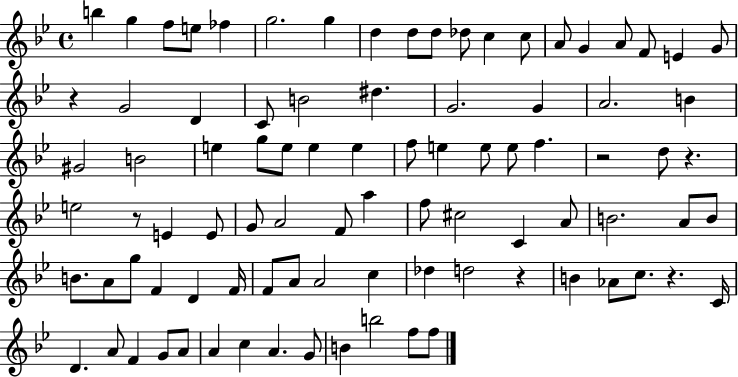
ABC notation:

X:1
T:
M:C
L:1/8
K:Bb
=b2 g2 f =e _f2 | g6 g2 | d2 d d _d c2 c | A G2 A F =E2 G |
z2 G4 D2 | C =B4 ^d3 | G6 G2 | A6 =B2 |
^G4 =B4 | =e2 g =e =e2 =e2 | f =e2 =e =e f3 | z4 d z3 |
=e4 z =E2 =E | G A4 F a2 | f ^c4 =C2 A | =B6 A =B |
=B3/2 A g F2 D2 F/2 | F A A4 c2 | _d2 =d4 z2 | =B2 _A c3/2 z3 C/2 |
D3 A F2 G A | A2 c2 A3 G | =B2 =b4 f f |]